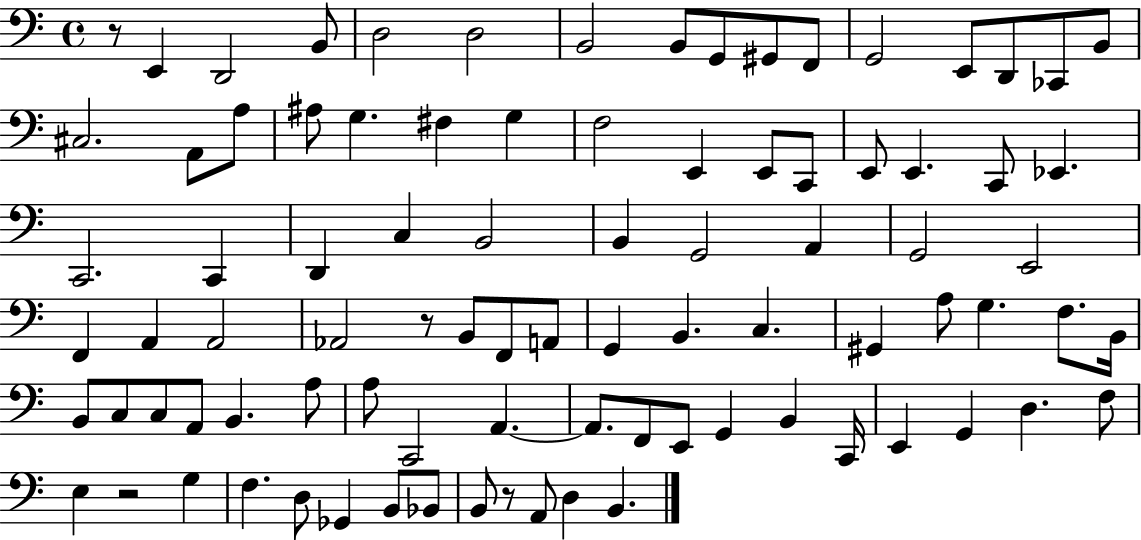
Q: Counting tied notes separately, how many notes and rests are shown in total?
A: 89